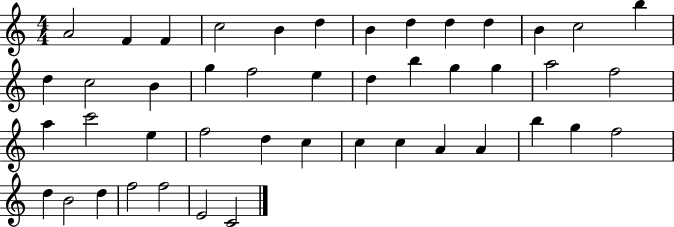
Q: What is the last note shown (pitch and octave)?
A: C4